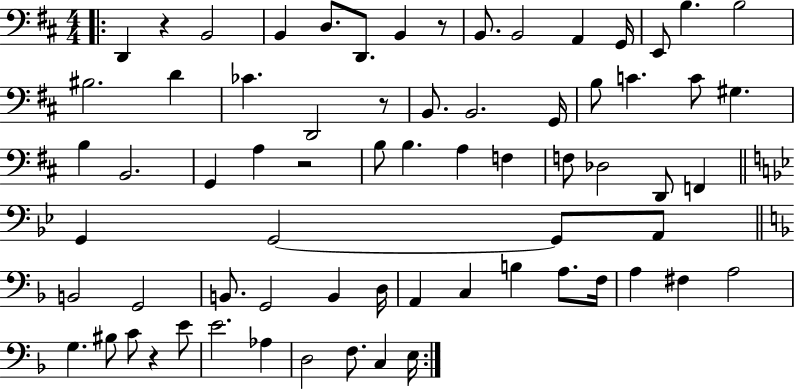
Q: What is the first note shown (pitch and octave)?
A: D2